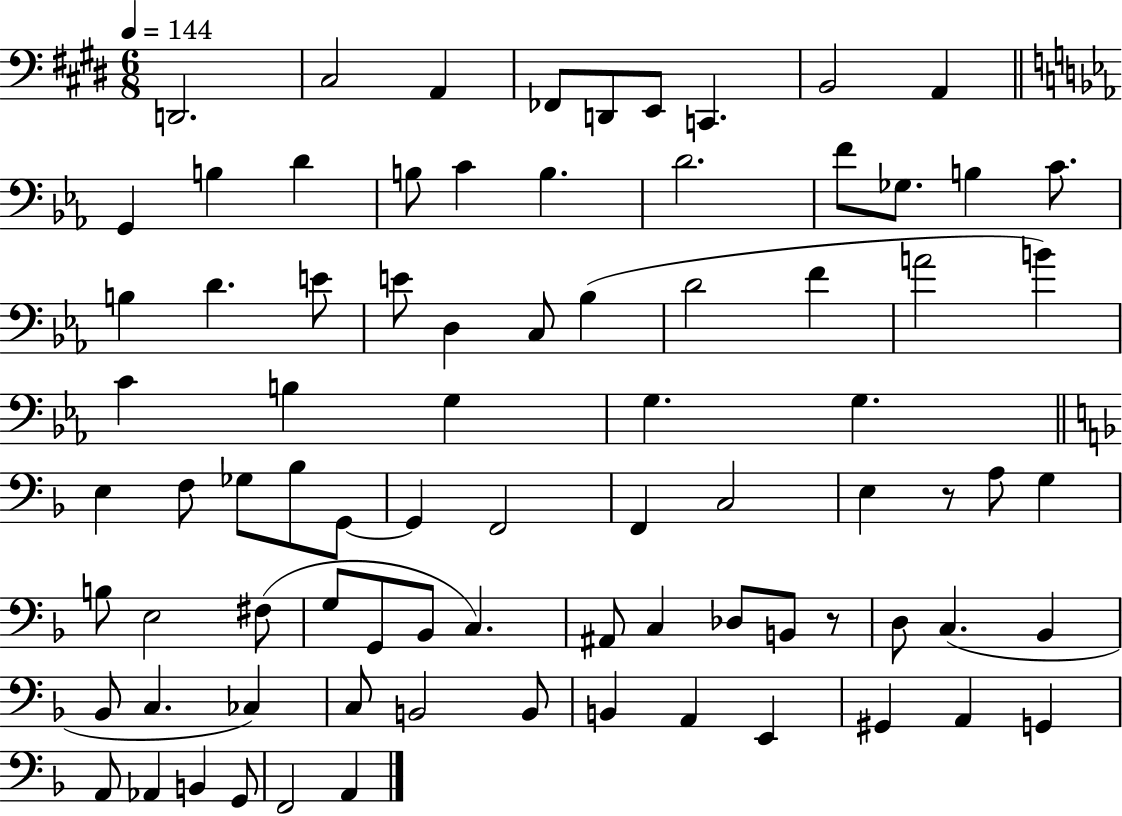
D2/h. C#3/h A2/q Fb2/e D2/e E2/e C2/q. B2/h A2/q G2/q B3/q D4/q B3/e C4/q B3/q. D4/h. F4/e Gb3/e. B3/q C4/e. B3/q D4/q. E4/e E4/e D3/q C3/e Bb3/q D4/h F4/q A4/h B4/q C4/q B3/q G3/q G3/q. G3/q. E3/q F3/e Gb3/e Bb3/e G2/e G2/q F2/h F2/q C3/h E3/q R/e A3/e G3/q B3/e E3/h F#3/e G3/e G2/e Bb2/e C3/q. A#2/e C3/q Db3/e B2/e R/e D3/e C3/q. Bb2/q Bb2/e C3/q. Cb3/q C3/e B2/h B2/e B2/q A2/q E2/q G#2/q A2/q G2/q A2/e Ab2/q B2/q G2/e F2/h A2/q